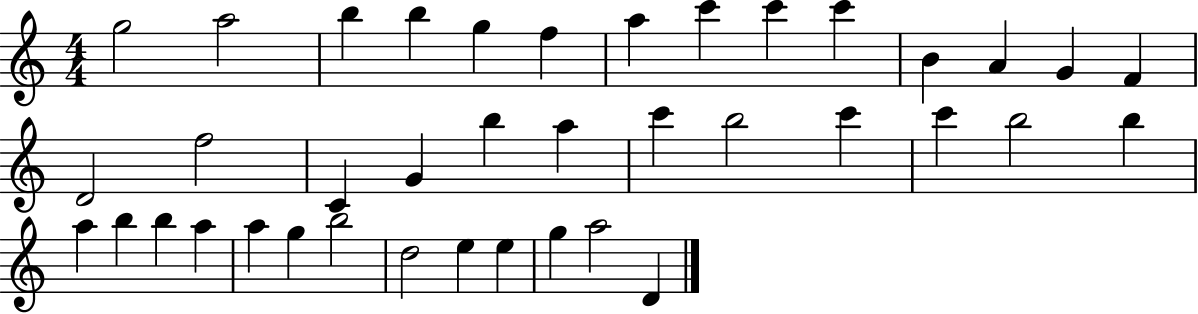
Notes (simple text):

G5/h A5/h B5/q B5/q G5/q F5/q A5/q C6/q C6/q C6/q B4/q A4/q G4/q F4/q D4/h F5/h C4/q G4/q B5/q A5/q C6/q B5/h C6/q C6/q B5/h B5/q A5/q B5/q B5/q A5/q A5/q G5/q B5/h D5/h E5/q E5/q G5/q A5/h D4/q